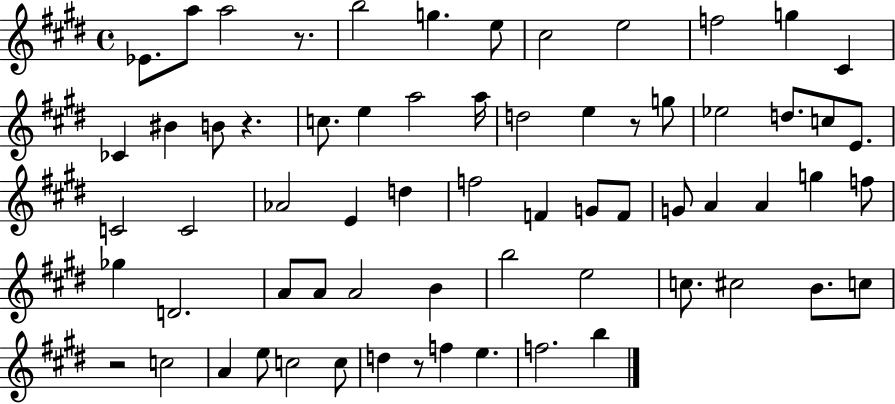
{
  \clef treble
  \time 4/4
  \defaultTimeSignature
  \key e \major
  ees'8. a''8 a''2 r8. | b''2 g''4. e''8 | cis''2 e''2 | f''2 g''4 cis'4 | \break ces'4 bis'4 b'8 r4. | c''8. e''4 a''2 a''16 | d''2 e''4 r8 g''8 | ees''2 d''8. c''8 e'8. | \break c'2 c'2 | aes'2 e'4 d''4 | f''2 f'4 g'8 f'8 | g'8 a'4 a'4 g''4 f''8 | \break ges''4 d'2. | a'8 a'8 a'2 b'4 | b''2 e''2 | c''8. cis''2 b'8. c''8 | \break r2 c''2 | a'4 e''8 c''2 c''8 | d''4 r8 f''4 e''4. | f''2. b''4 | \break \bar "|."
}